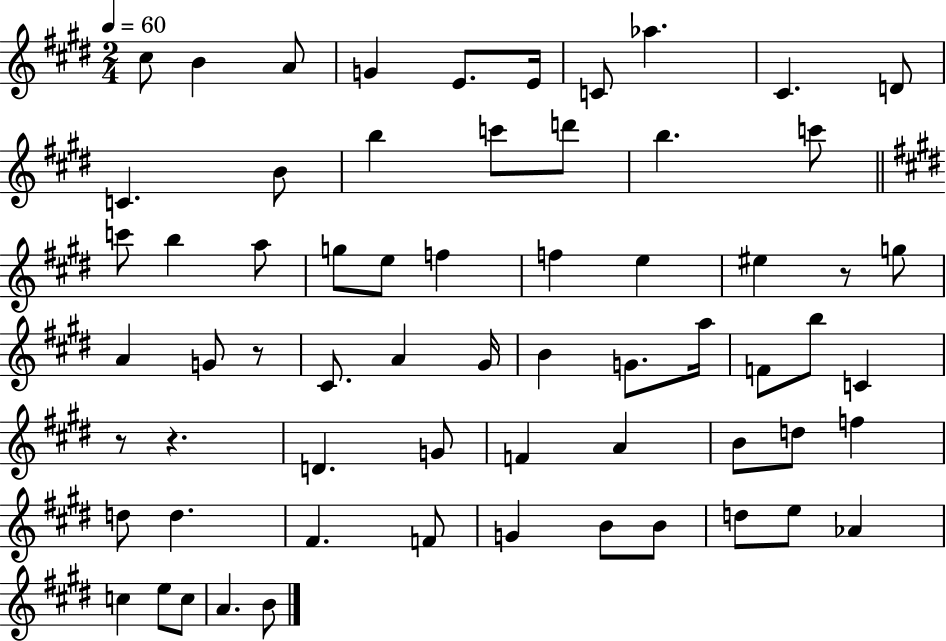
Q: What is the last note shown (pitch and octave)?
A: B4